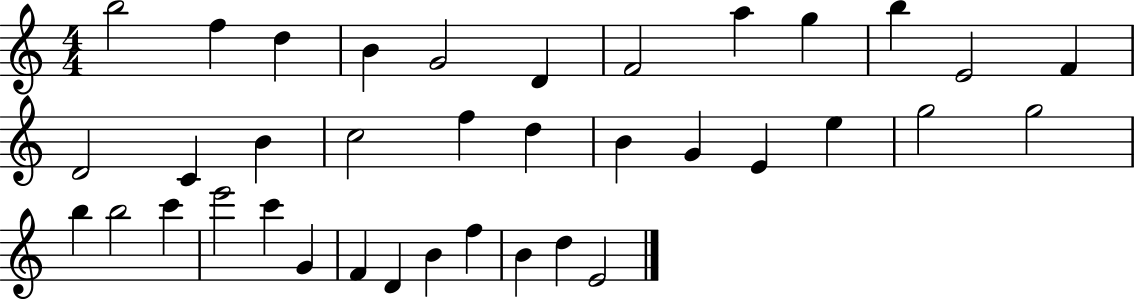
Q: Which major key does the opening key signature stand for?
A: C major